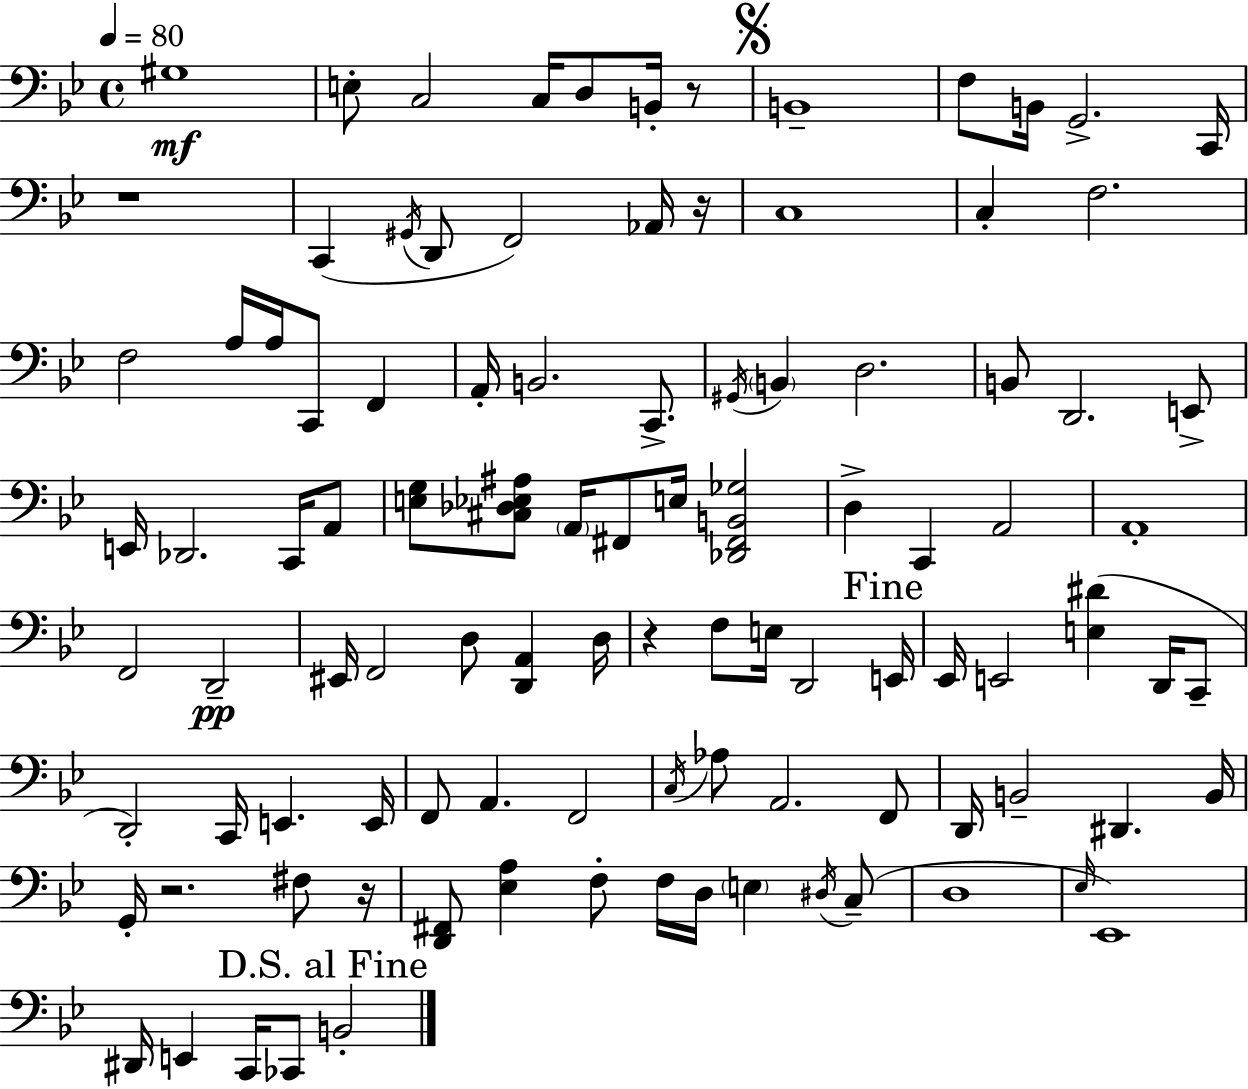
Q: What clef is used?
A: bass